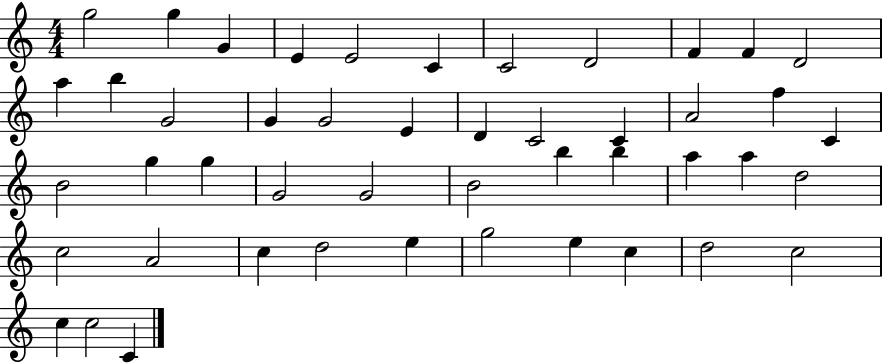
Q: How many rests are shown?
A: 0